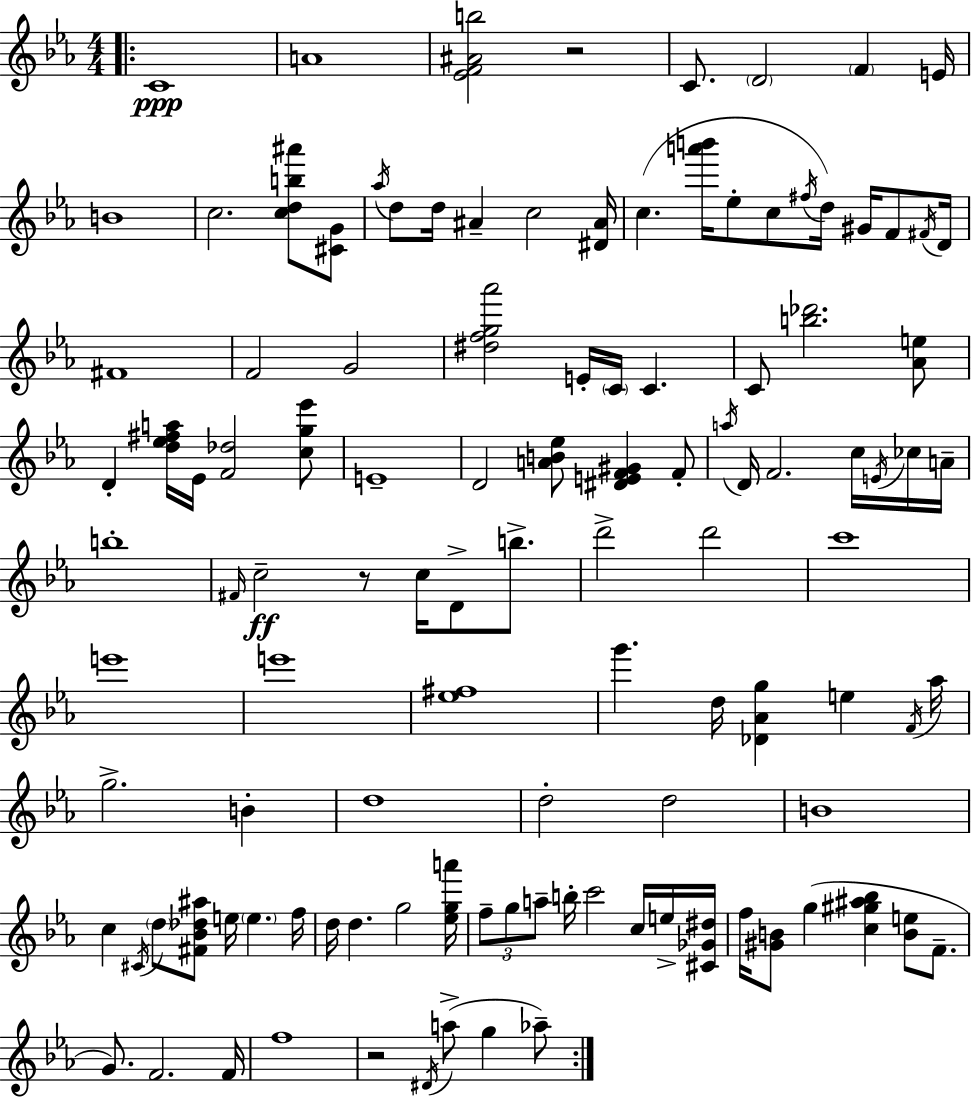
C4/w A4/w [Eb4,F4,A#4,B5]/h R/h C4/e. D4/h F4/q E4/s B4/w C5/h. [C5,D5,B5,A#6]/e [C#4,G4]/e {Ab5/s} D5/e D5/s A#4/q C5/h [D#4,A#4]/s C5/q. [A6,B6]/s Eb5/e C5/e {F#5/s} D5/s G#4/s F4/e {F#4/s} D4/s F#4/w F4/h G4/h [D#5,F5,G5,Ab6]/h E4/s C4/s C4/q. C4/e [B5,Db6]/h. [Ab4,E5]/e D4/q [D5,Eb5,F#5,A5]/s Eb4/s [F4,Db5]/h [C5,G5,Eb6]/e E4/w D4/h [A4,B4,Eb5]/e [D#4,E4,F4,G#4]/q F4/e {A5/s} D4/s F4/h. C5/s {E4/s} Cb5/s A4/s B5/w {F#4/s} C5/h R/e C5/s D4/e B5/e. D6/h D6/h C6/w E6/w E6/w [Eb5,F#5]/w G6/q. D5/s [Db4,Ab4,G5]/q E5/q {F4/s} Ab5/s G5/h. B4/q D5/w D5/h D5/h B4/w C5/q {C#4/s} D5/e [F#4,Bb4,Db5,A#5]/e E5/s E5/q. F5/s D5/s D5/q. G5/h [Eb5,G5,A6]/s 3(F5/e G5/e A5/e) B5/s C6/h C5/s E5/s [C#4,Gb4,D#5]/s F5/s [G#4,B4]/e G5/q [C5,G#5,A#5,Bb5]/q [B4,E5]/e F4/e. G4/e. F4/h. F4/s F5/w R/h {D#4/s} A5/e G5/q Ab5/e